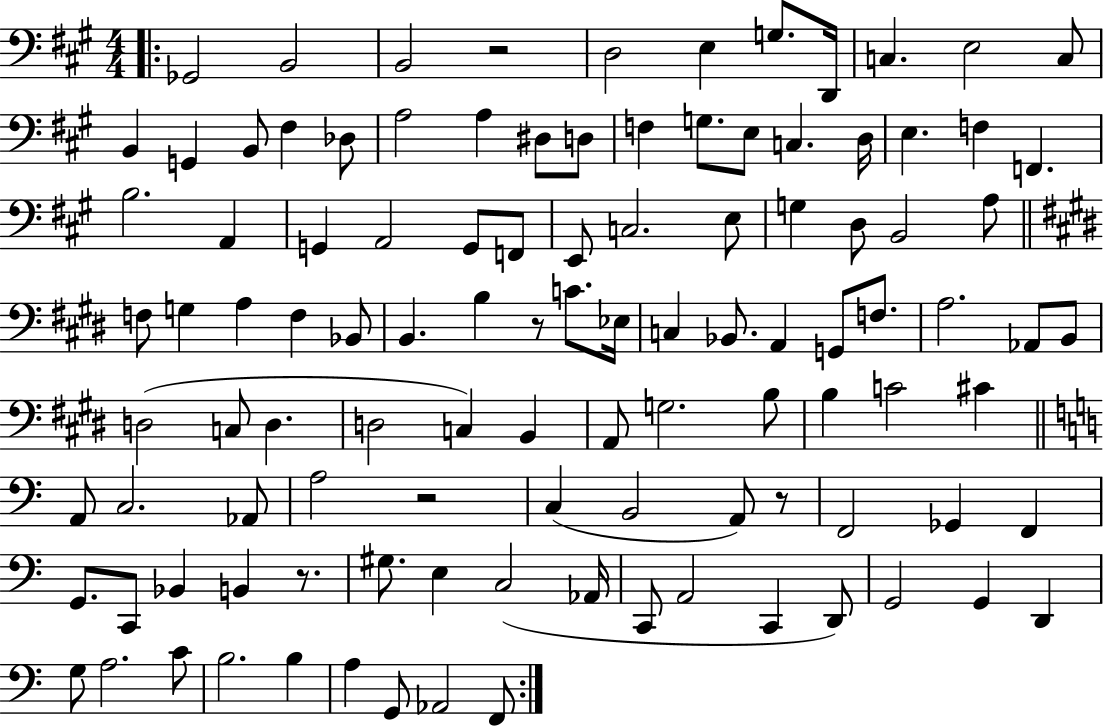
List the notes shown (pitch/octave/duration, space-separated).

Gb2/h B2/h B2/h R/h D3/h E3/q G3/e. D2/s C3/q. E3/h C3/e B2/q G2/q B2/e F#3/q Db3/e A3/h A3/q D#3/e D3/e F3/q G3/e. E3/e C3/q. D3/s E3/q. F3/q F2/q. B3/h. A2/q G2/q A2/h G2/e F2/e E2/e C3/h. E3/e G3/q D3/e B2/h A3/e F3/e G3/q A3/q F3/q Bb2/e B2/q. B3/q R/e C4/e. Eb3/s C3/q Bb2/e. A2/q G2/e F3/e. A3/h. Ab2/e B2/e D3/h C3/e D3/q. D3/h C3/q B2/q A2/e G3/h. B3/e B3/q C4/h C#4/q A2/e C3/h. Ab2/e A3/h R/h C3/q B2/h A2/e R/e F2/h Gb2/q F2/q G2/e. C2/e Bb2/q B2/q R/e. G#3/e. E3/q C3/h Ab2/s C2/e A2/h C2/q D2/e G2/h G2/q D2/q G3/e A3/h. C4/e B3/h. B3/q A3/q G2/e Ab2/h F2/e